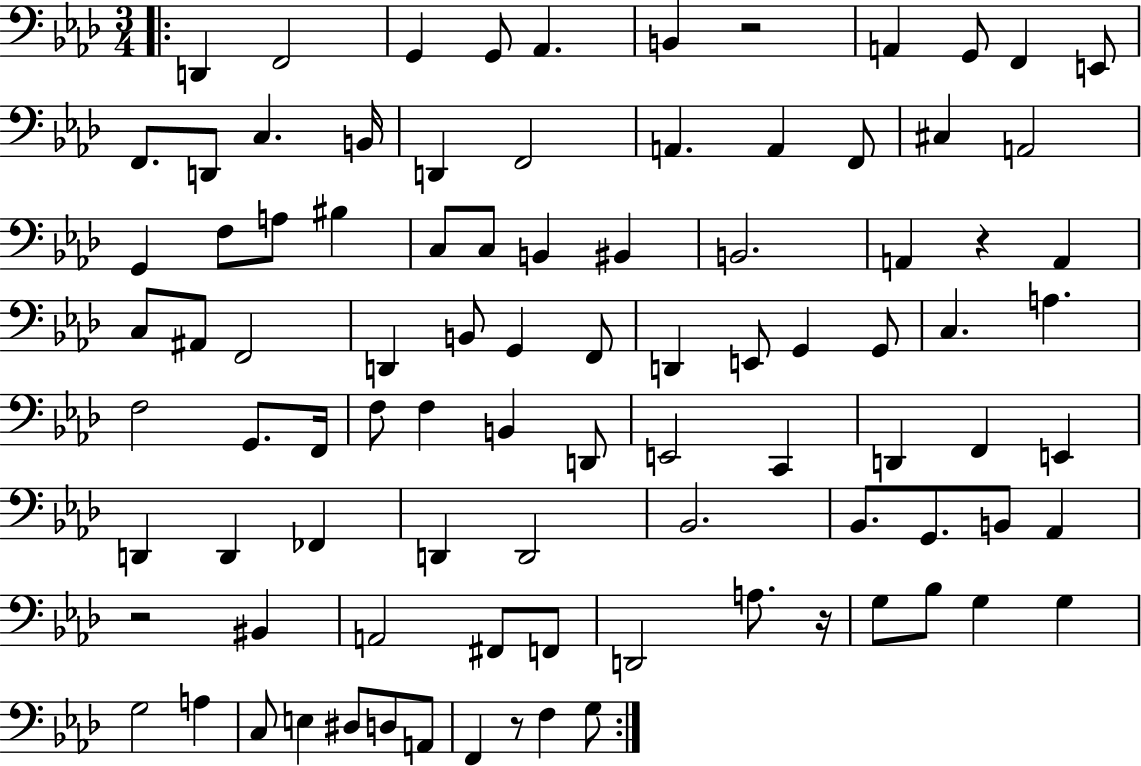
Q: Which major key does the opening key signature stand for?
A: Ab major